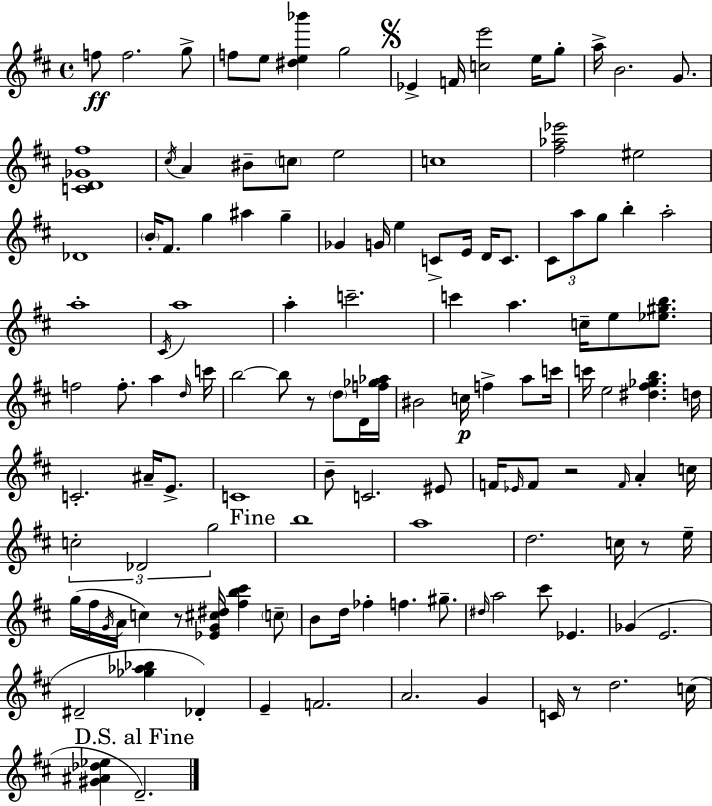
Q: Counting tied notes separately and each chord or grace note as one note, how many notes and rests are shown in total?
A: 128